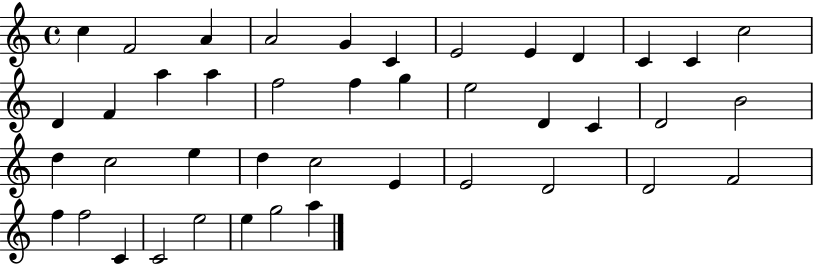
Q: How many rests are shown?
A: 0